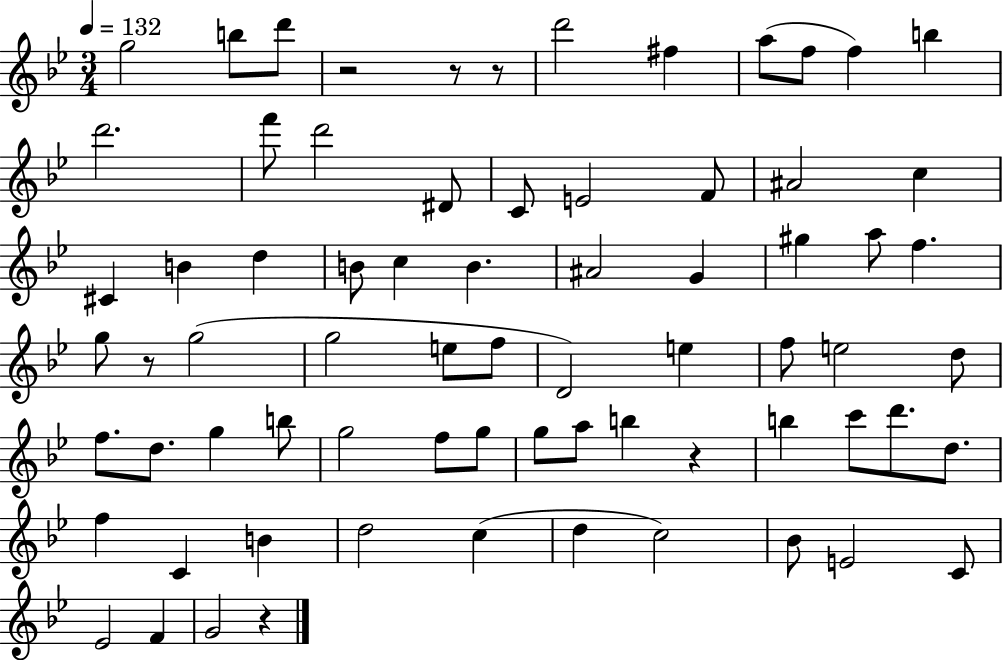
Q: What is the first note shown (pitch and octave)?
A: G5